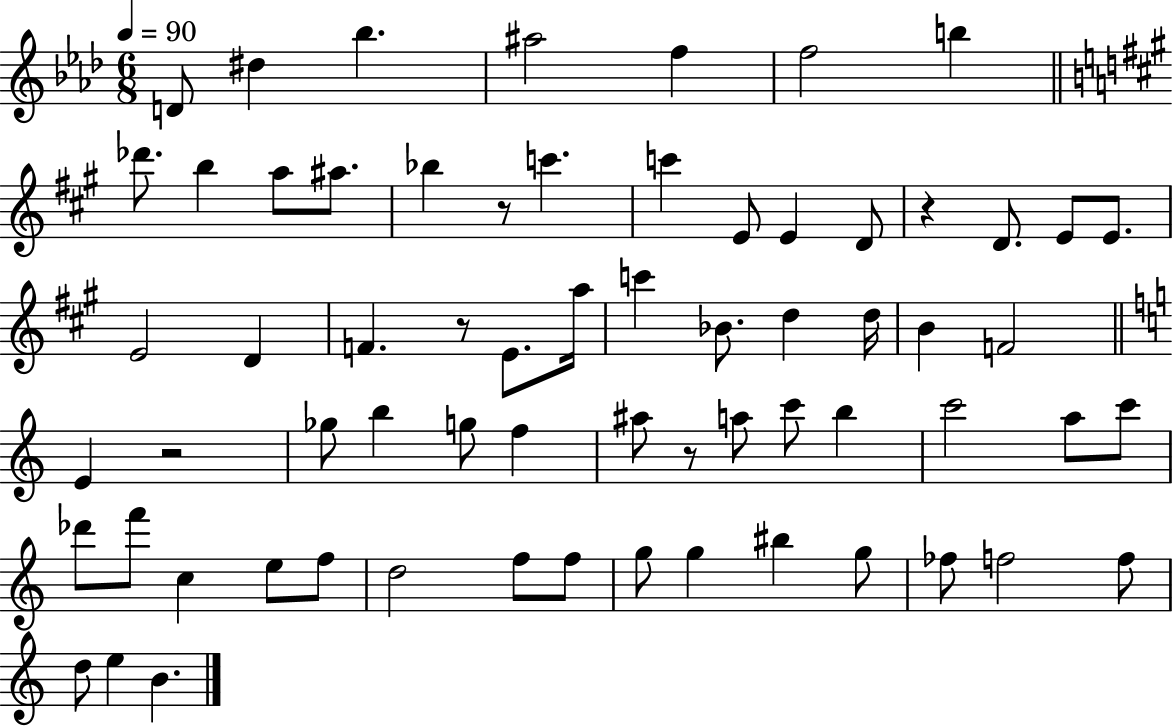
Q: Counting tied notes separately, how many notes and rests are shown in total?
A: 66